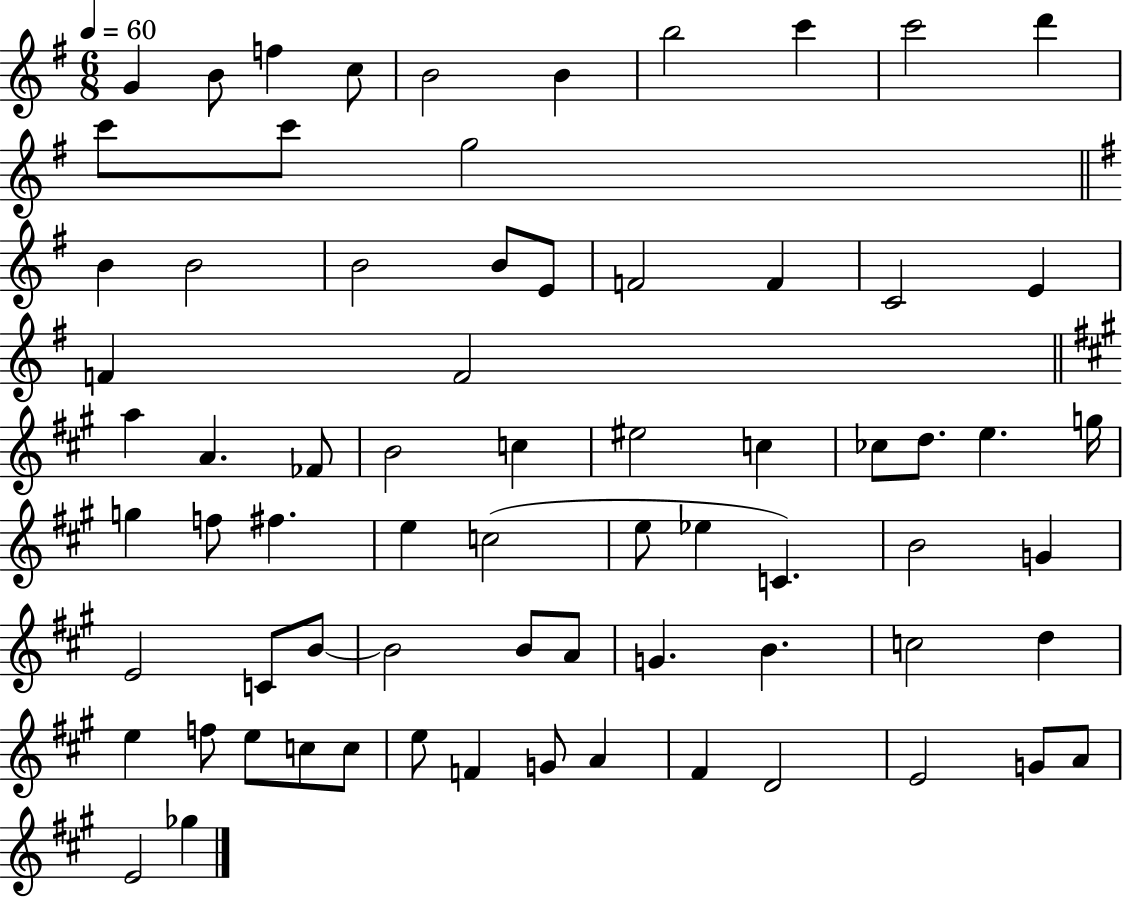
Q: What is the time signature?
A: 6/8